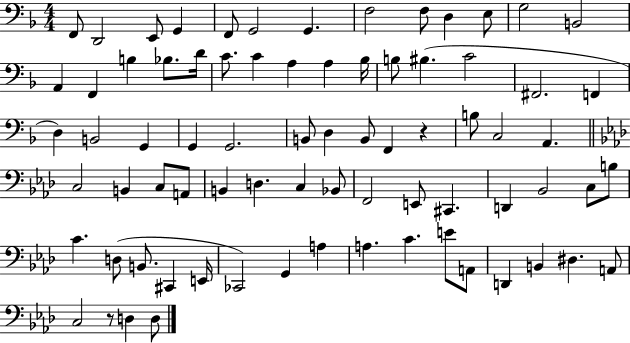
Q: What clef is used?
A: bass